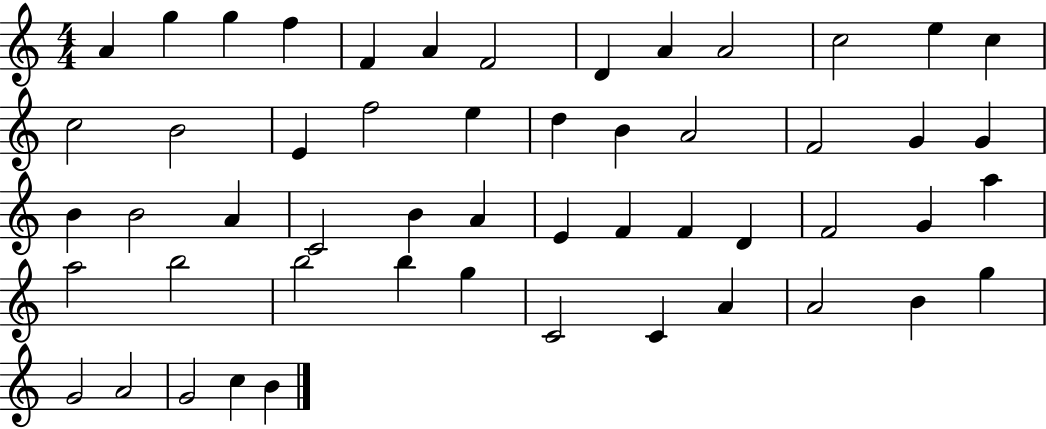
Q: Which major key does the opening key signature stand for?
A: C major